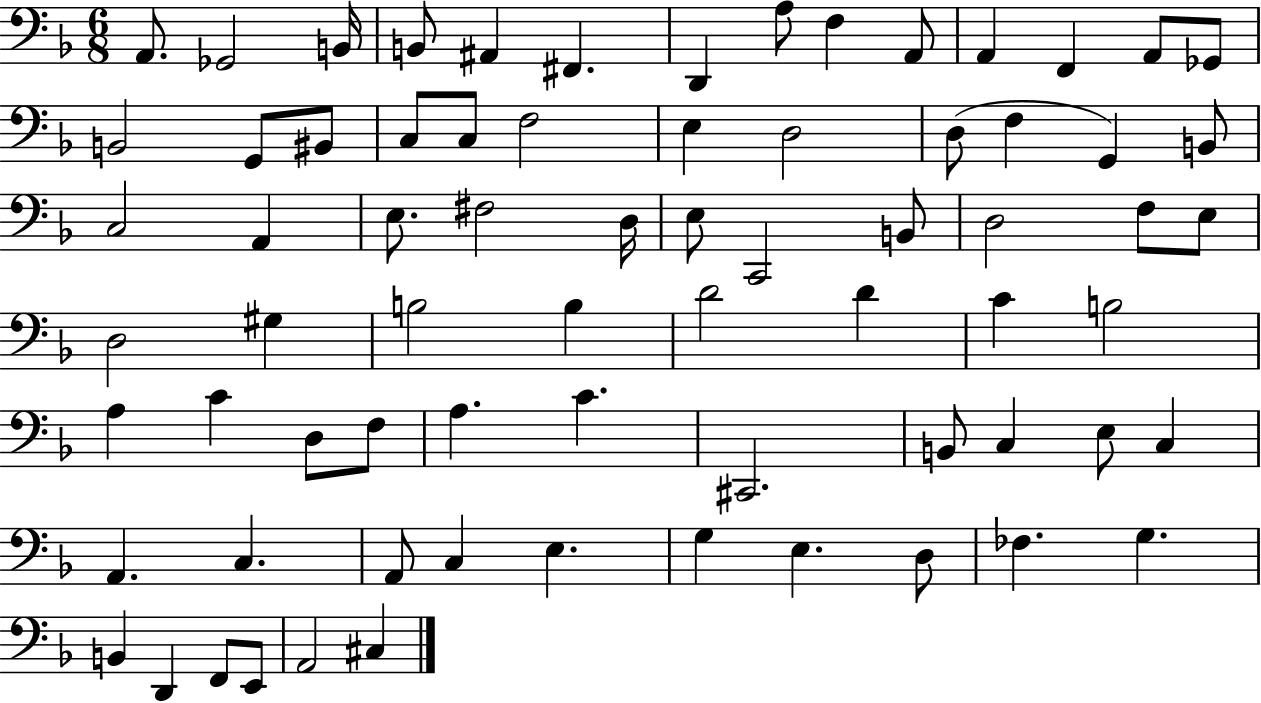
A2/e. Gb2/h B2/s B2/e A#2/q F#2/q. D2/q A3/e F3/q A2/e A2/q F2/q A2/e Gb2/e B2/h G2/e B#2/e C3/e C3/e F3/h E3/q D3/h D3/e F3/q G2/q B2/e C3/h A2/q E3/e. F#3/h D3/s E3/e C2/h B2/e D3/h F3/e E3/e D3/h G#3/q B3/h B3/q D4/h D4/q C4/q B3/h A3/q C4/q D3/e F3/e A3/q. C4/q. C#2/h. B2/e C3/q E3/e C3/q A2/q. C3/q. A2/e C3/q E3/q. G3/q E3/q. D3/e Fb3/q. G3/q. B2/q D2/q F2/e E2/e A2/h C#3/q